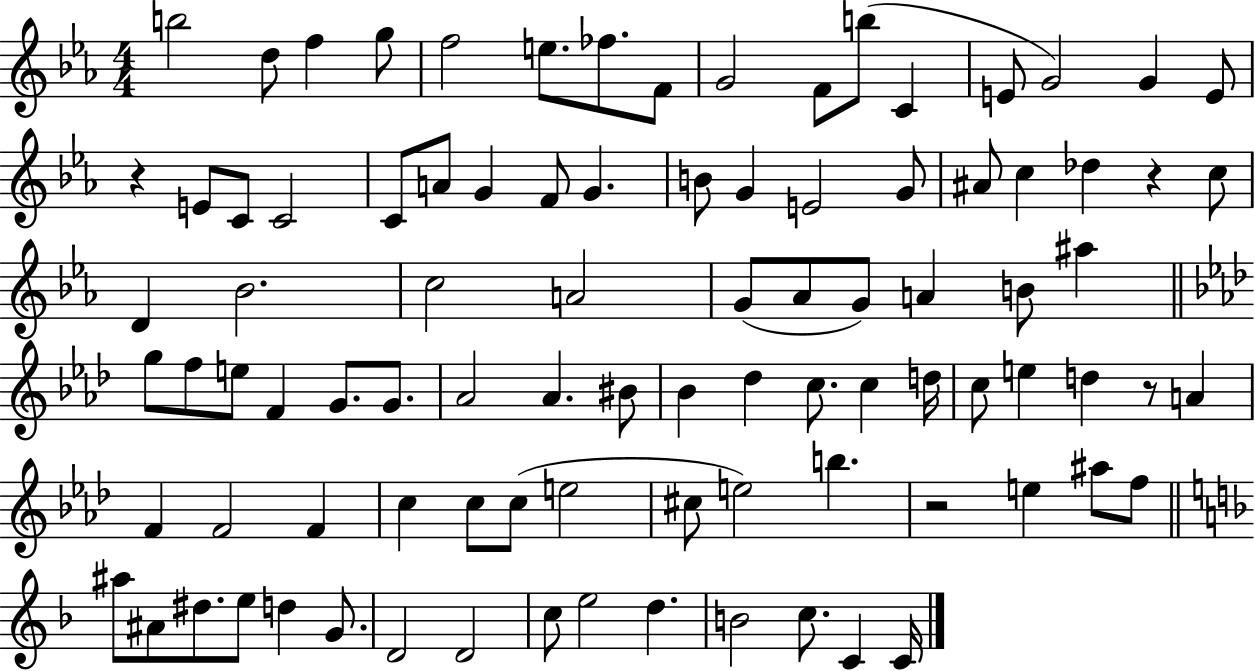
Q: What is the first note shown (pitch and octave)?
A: B5